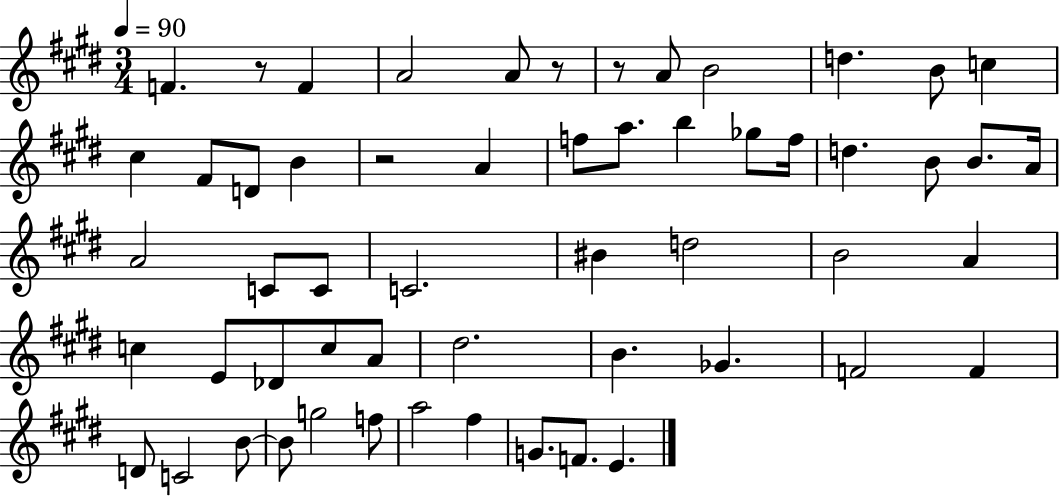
{
  \clef treble
  \numericTimeSignature
  \time 3/4
  \key e \major
  \tempo 4 = 90
  f'4. r8 f'4 | a'2 a'8 r8 | r8 a'8 b'2 | d''4. b'8 c''4 | \break cis''4 fis'8 d'8 b'4 | r2 a'4 | f''8 a''8. b''4 ges''8 f''16 | d''4. b'8 b'8. a'16 | \break a'2 c'8 c'8 | c'2. | bis'4 d''2 | b'2 a'4 | \break c''4 e'8 des'8 c''8 a'8 | dis''2. | b'4. ges'4. | f'2 f'4 | \break d'8 c'2 b'8~ | b'8 g''2 f''8 | a''2 fis''4 | g'8. f'8. e'4. | \break \bar "|."
}